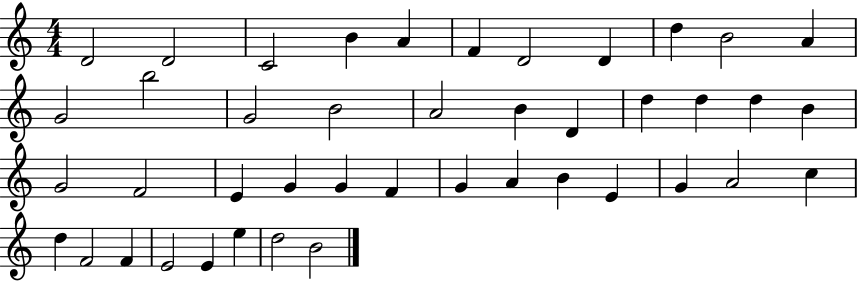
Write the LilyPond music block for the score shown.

{
  \clef treble
  \numericTimeSignature
  \time 4/4
  \key c \major
  d'2 d'2 | c'2 b'4 a'4 | f'4 d'2 d'4 | d''4 b'2 a'4 | \break g'2 b''2 | g'2 b'2 | a'2 b'4 d'4 | d''4 d''4 d''4 b'4 | \break g'2 f'2 | e'4 g'4 g'4 f'4 | g'4 a'4 b'4 e'4 | g'4 a'2 c''4 | \break d''4 f'2 f'4 | e'2 e'4 e''4 | d''2 b'2 | \bar "|."
}